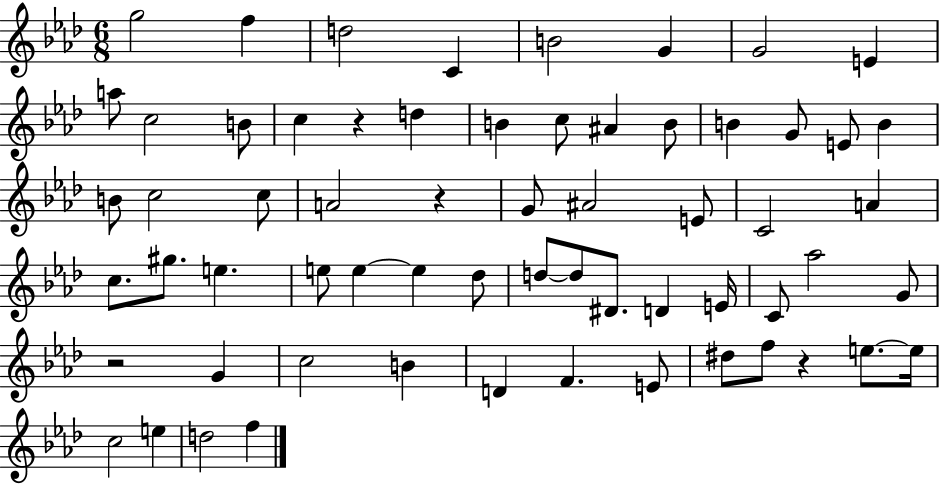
{
  \clef treble
  \numericTimeSignature
  \time 6/8
  \key aes \major
  g''2 f''4 | d''2 c'4 | b'2 g'4 | g'2 e'4 | \break a''8 c''2 b'8 | c''4 r4 d''4 | b'4 c''8 ais'4 b'8 | b'4 g'8 e'8 b'4 | \break b'8 c''2 c''8 | a'2 r4 | g'8 ais'2 e'8 | c'2 a'4 | \break c''8. gis''8. e''4. | e''8 e''4~ e''4 des''8 | d''8~ d''8 dis'8. d'4 e'16 | c'8 aes''2 g'8 | \break r2 g'4 | c''2 b'4 | d'4 f'4. e'8 | dis''8 f''8 r4 e''8.~ e''16 | \break c''2 e''4 | d''2 f''4 | \bar "|."
}